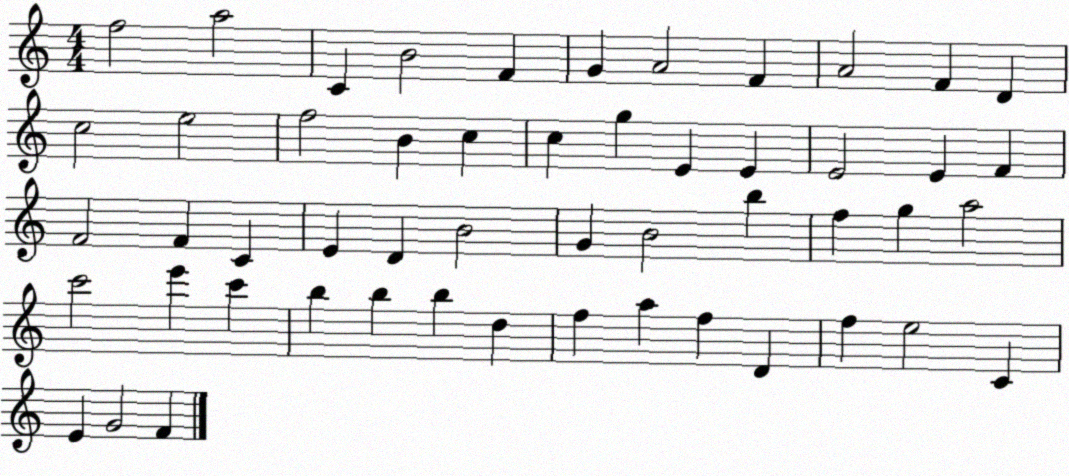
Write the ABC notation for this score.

X:1
T:
M:4/4
L:1/8
K:C
f4 a4 | C2 B4 F2 | G2 A4 F2 | A4 F2 D2 |
c4 e4 | f4 B2 c2 | c2 g2 E2 E2 | E4 E2 F2 |
F4 F2 C2 | E2 D2 B4 | G2 B4 b2 | f2 g2 a4 |
c'4 e'2 c'2 | b2 b2 b2 d2 | f2 a2 f2 D2 | f2 e4 C2 |
E2 G4 F2 |]